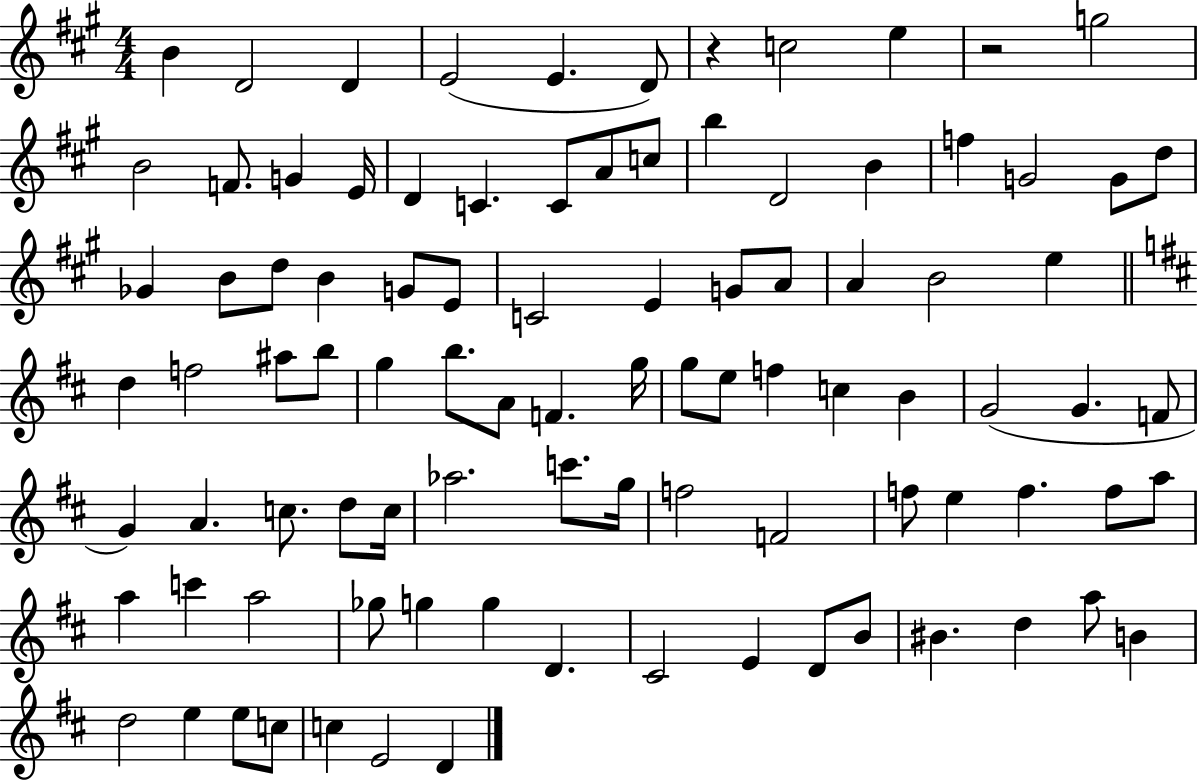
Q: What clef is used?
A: treble